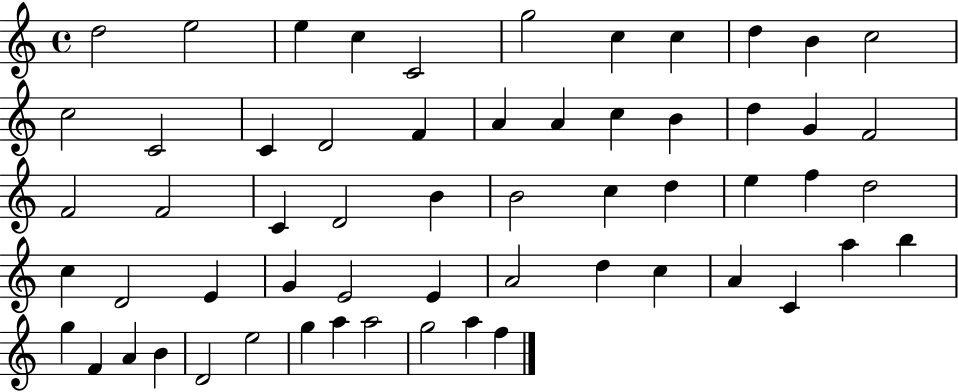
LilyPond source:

{
  \clef treble
  \time 4/4
  \defaultTimeSignature
  \key c \major
  d''2 e''2 | e''4 c''4 c'2 | g''2 c''4 c''4 | d''4 b'4 c''2 | \break c''2 c'2 | c'4 d'2 f'4 | a'4 a'4 c''4 b'4 | d''4 g'4 f'2 | \break f'2 f'2 | c'4 d'2 b'4 | b'2 c''4 d''4 | e''4 f''4 d''2 | \break c''4 d'2 e'4 | g'4 e'2 e'4 | a'2 d''4 c''4 | a'4 c'4 a''4 b''4 | \break g''4 f'4 a'4 b'4 | d'2 e''2 | g''4 a''4 a''2 | g''2 a''4 f''4 | \break \bar "|."
}